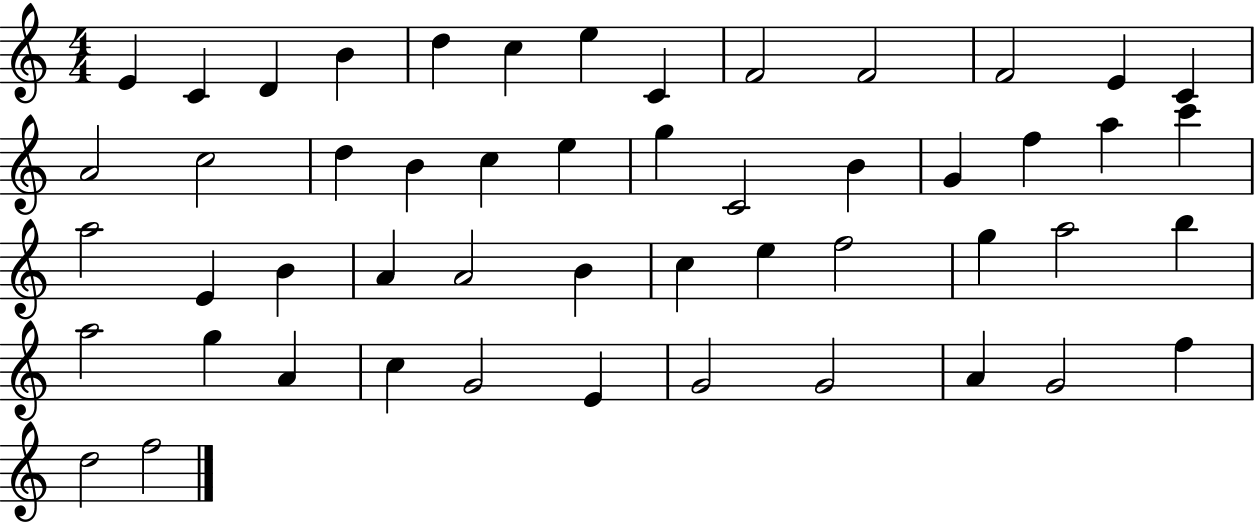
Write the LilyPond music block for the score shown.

{
  \clef treble
  \numericTimeSignature
  \time 4/4
  \key c \major
  e'4 c'4 d'4 b'4 | d''4 c''4 e''4 c'4 | f'2 f'2 | f'2 e'4 c'4 | \break a'2 c''2 | d''4 b'4 c''4 e''4 | g''4 c'2 b'4 | g'4 f''4 a''4 c'''4 | \break a''2 e'4 b'4 | a'4 a'2 b'4 | c''4 e''4 f''2 | g''4 a''2 b''4 | \break a''2 g''4 a'4 | c''4 g'2 e'4 | g'2 g'2 | a'4 g'2 f''4 | \break d''2 f''2 | \bar "|."
}